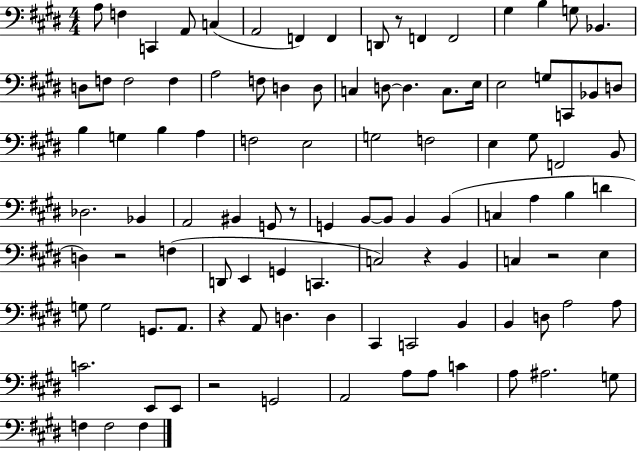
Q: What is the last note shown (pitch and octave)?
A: F3